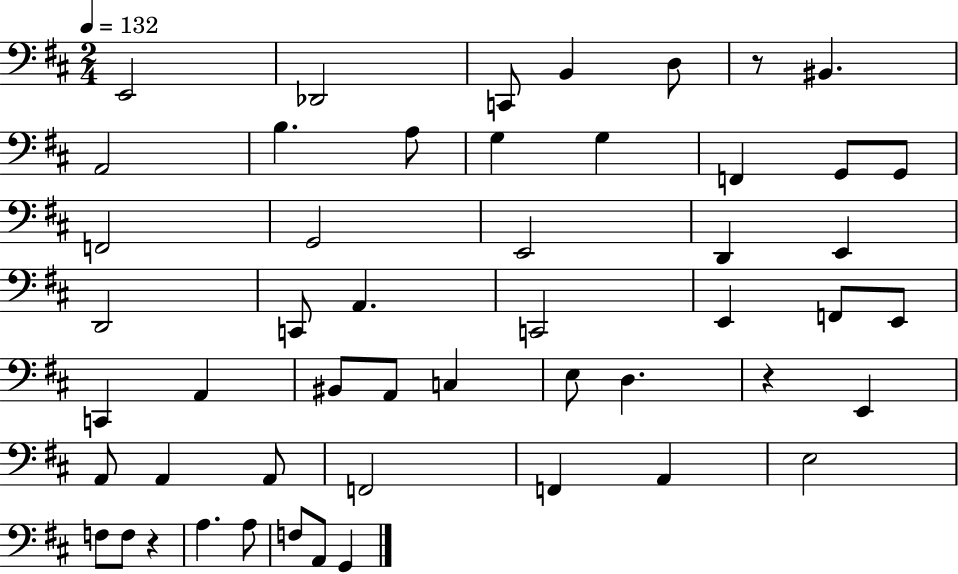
{
  \clef bass
  \numericTimeSignature
  \time 2/4
  \key d \major
  \tempo 4 = 132
  e,2 | des,2 | c,8 b,4 d8 | r8 bis,4. | \break a,2 | b4. a8 | g4 g4 | f,4 g,8 g,8 | \break f,2 | g,2 | e,2 | d,4 e,4 | \break d,2 | c,8 a,4. | c,2 | e,4 f,8 e,8 | \break c,4 a,4 | bis,8 a,8 c4 | e8 d4. | r4 e,4 | \break a,8 a,4 a,8 | f,2 | f,4 a,4 | e2 | \break f8 f8 r4 | a4. a8 | f8 a,8 g,4 | \bar "|."
}